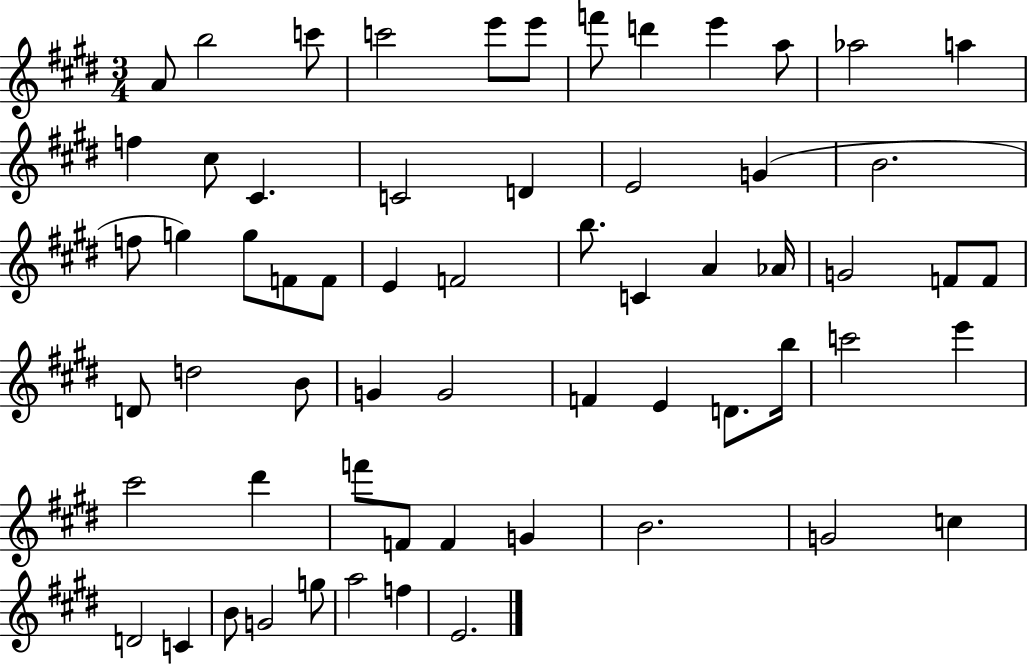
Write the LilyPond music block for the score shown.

{
  \clef treble
  \numericTimeSignature
  \time 3/4
  \key e \major
  a'8 b''2 c'''8 | c'''2 e'''8 e'''8 | f'''8 d'''4 e'''4 a''8 | aes''2 a''4 | \break f''4 cis''8 cis'4. | c'2 d'4 | e'2 g'4( | b'2. | \break f''8 g''4) g''8 f'8 f'8 | e'4 f'2 | b''8. c'4 a'4 aes'16 | g'2 f'8 f'8 | \break d'8 d''2 b'8 | g'4 g'2 | f'4 e'4 d'8. b''16 | c'''2 e'''4 | \break cis'''2 dis'''4 | f'''8 f'8 f'4 g'4 | b'2. | g'2 c''4 | \break d'2 c'4 | b'8 g'2 g''8 | a''2 f''4 | e'2. | \break \bar "|."
}